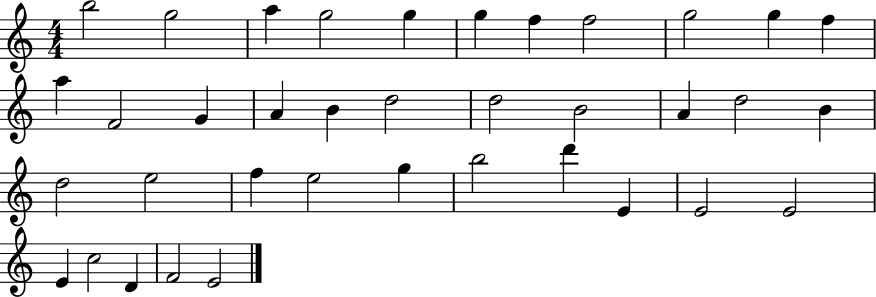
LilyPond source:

{
  \clef treble
  \numericTimeSignature
  \time 4/4
  \key c \major
  b''2 g''2 | a''4 g''2 g''4 | g''4 f''4 f''2 | g''2 g''4 f''4 | \break a''4 f'2 g'4 | a'4 b'4 d''2 | d''2 b'2 | a'4 d''2 b'4 | \break d''2 e''2 | f''4 e''2 g''4 | b''2 d'''4 e'4 | e'2 e'2 | \break e'4 c''2 d'4 | f'2 e'2 | \bar "|."
}